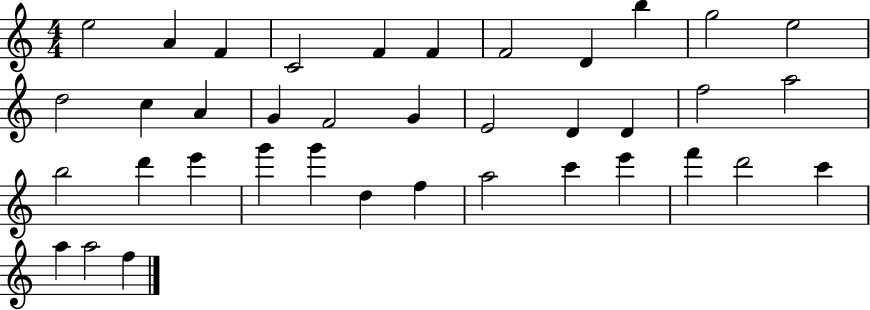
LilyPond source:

{
  \clef treble
  \numericTimeSignature
  \time 4/4
  \key c \major
  e''2 a'4 f'4 | c'2 f'4 f'4 | f'2 d'4 b''4 | g''2 e''2 | \break d''2 c''4 a'4 | g'4 f'2 g'4 | e'2 d'4 d'4 | f''2 a''2 | \break b''2 d'''4 e'''4 | g'''4 g'''4 d''4 f''4 | a''2 c'''4 e'''4 | f'''4 d'''2 c'''4 | \break a''4 a''2 f''4 | \bar "|."
}